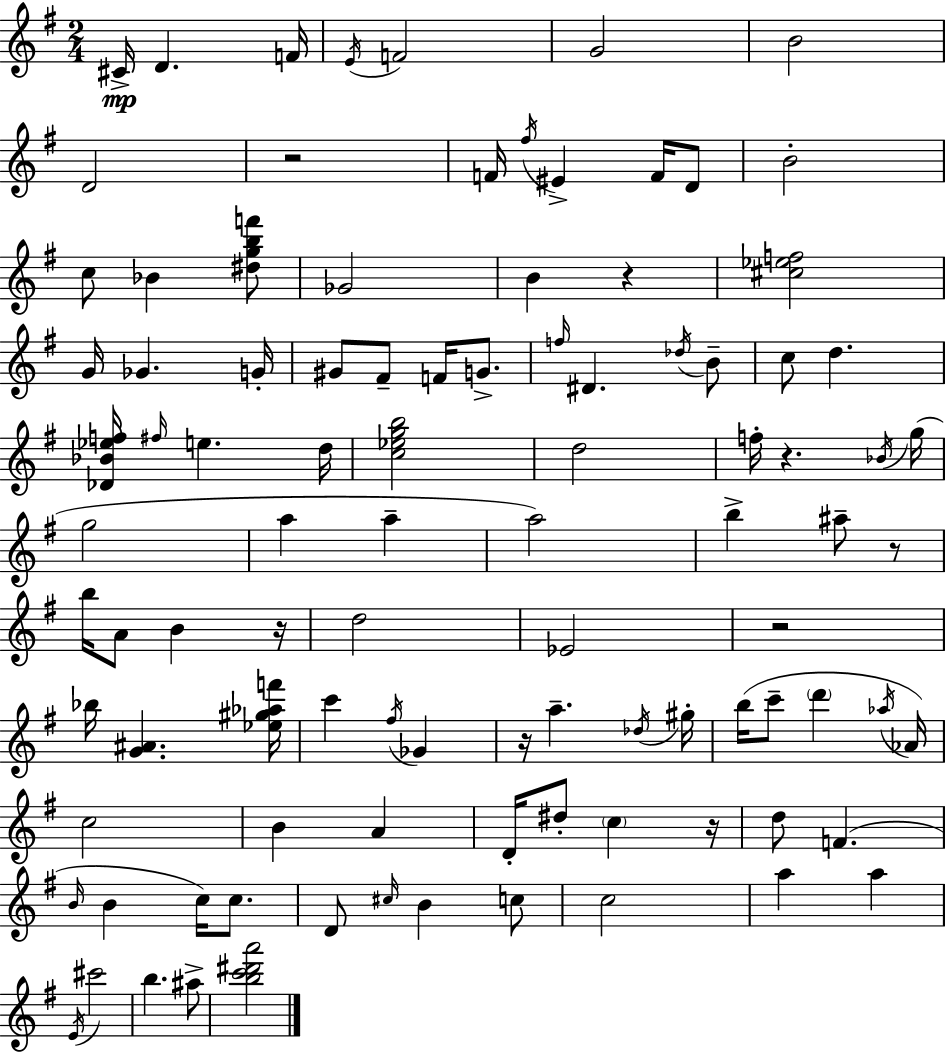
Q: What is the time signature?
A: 2/4